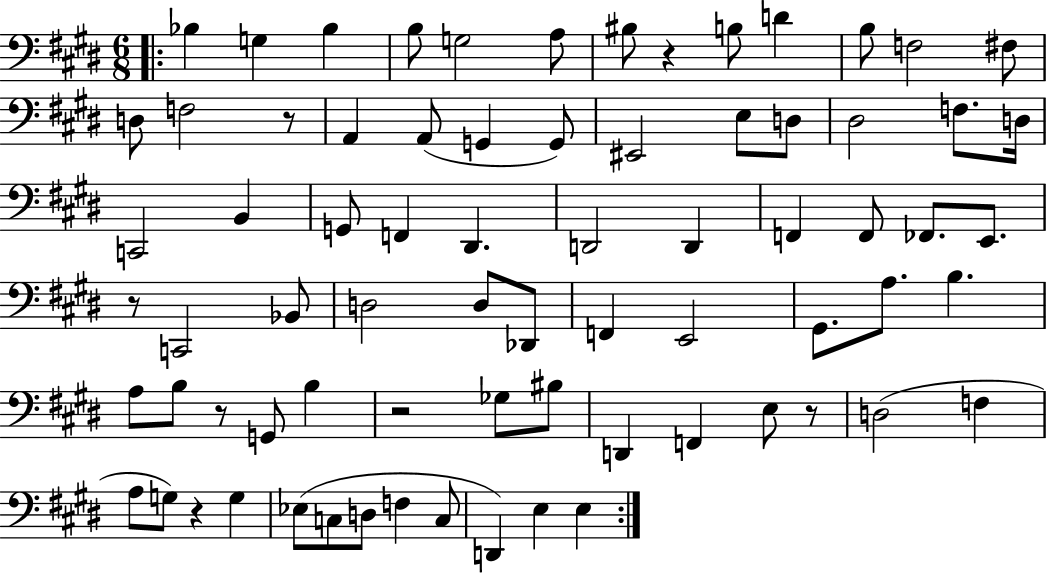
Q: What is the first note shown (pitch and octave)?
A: Bb3